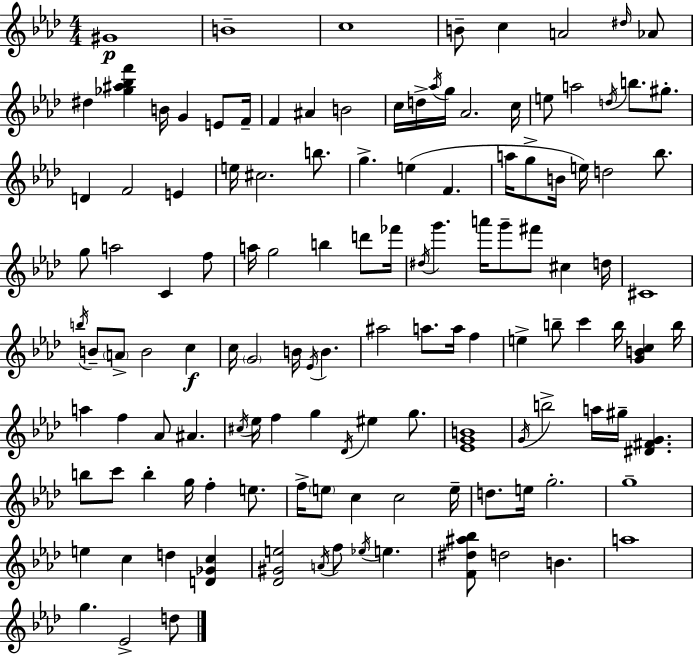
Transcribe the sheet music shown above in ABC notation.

X:1
T:
M:4/4
L:1/8
K:Fm
!p!^G8 | !tenuto!=B8 | c8 | !tenuto!=B c2 =A4 {^d/2} _A |
^d2 [_g^abf']2 =B/2 =G2 =E !tenuto!F/2 | F2 ^A2 =B4 | c/2 !accent!=d/2 {/a/2} g/2 A6 c/2 | =e =a4 {/=d/2} =b3/2 .^g3/2 |
=D2 F4 =E2 | =e/2 ^c6 =b3/2 | !accent!g3 (=e2 F3 | =a/2 !accent!g =B/2 =e/2) =d4 _b3/2 |
g =a4 C2 f | =a/2 g4 =b2 =d' _f'/2 | {/^d/2} g'3 =a'/2 !tenuto!g' ^f' ^c2 =d/2 | ^C8 |
{/=b/2} !tenuto!=B !accent!=A =B4 !f!c2 | c/2 G4 =B/2 {/E/2} =B3 | ^a4 =a3/2 =a/2 f2 | !accent!=e2 !tenuto!=b c'2 =b/2 [G=Bc]2 =b/2 |
=a2 f2 _A ^A3 | {/^c/2} e/2 f2 g2 {/D/2} ^e2 g3/2 | [EG=B]8 | {/G/2} !accent!=b4 =a/2 !tenuto!^g/2 [^D^F=G]3 |
=b c' .=b2 g/2 .f2 =e3/2 | !accent!f/2 =e c2 c4 !tenuto!=e/2 | =d3/2 =e/2 .g6 | !tenuto!g8 |
=e2 c2 =d2 [=D_Gc]2 | [D^G=e]4 {/=A/2} f {/_e/2} =e3 | [F^d^ab] =d4 =B3 | =a8 |
g3 !accent!E4 =d |]